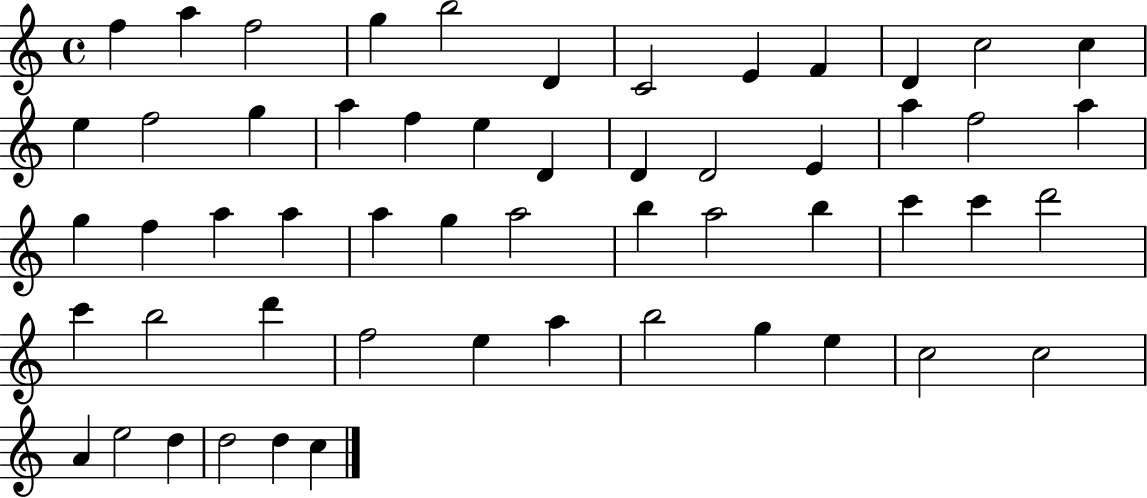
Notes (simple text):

F5/q A5/q F5/h G5/q B5/h D4/q C4/h E4/q F4/q D4/q C5/h C5/q E5/q F5/h G5/q A5/q F5/q E5/q D4/q D4/q D4/h E4/q A5/q F5/h A5/q G5/q F5/q A5/q A5/q A5/q G5/q A5/h B5/q A5/h B5/q C6/q C6/q D6/h C6/q B5/h D6/q F5/h E5/q A5/q B5/h G5/q E5/q C5/h C5/h A4/q E5/h D5/q D5/h D5/q C5/q